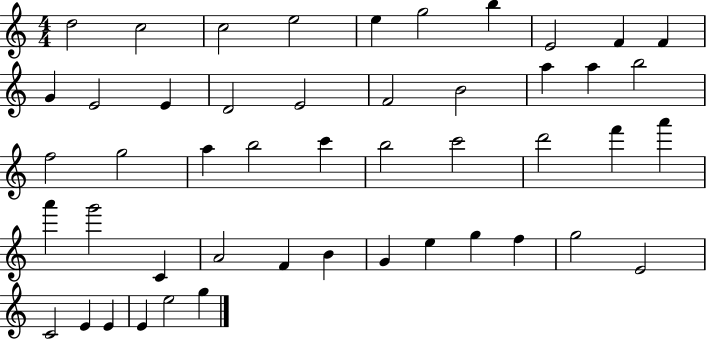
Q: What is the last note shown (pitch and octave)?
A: G5